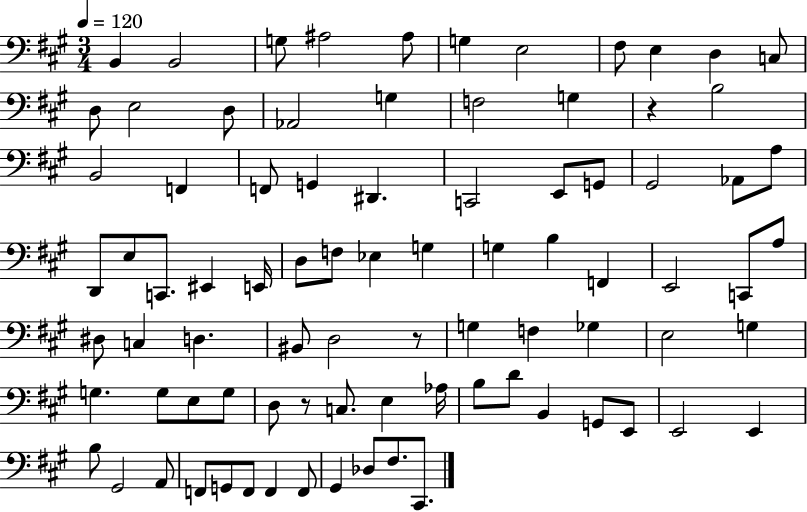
B2/q B2/h G3/e A#3/h A#3/e G3/q E3/h F#3/e E3/q D3/q C3/e D3/e E3/h D3/e Ab2/h G3/q F3/h G3/q R/q B3/h B2/h F2/q F2/e G2/q D#2/q. C2/h E2/e G2/e G#2/h Ab2/e A3/e D2/e E3/e C2/e. E#2/q E2/s D3/e F3/e Eb3/q G3/q G3/q B3/q F2/q E2/h C2/e A3/e D#3/e C3/q D3/q. B#2/e D3/h R/e G3/q F3/q Gb3/q E3/h G3/q G3/q. G3/e E3/e G3/e D3/e R/e C3/e. E3/q Ab3/s B3/e D4/e B2/q G2/e E2/e E2/h E2/q B3/e G#2/h A2/e F2/e G2/e F2/e F2/q F2/e G#2/q Db3/e F#3/e. C#2/e.